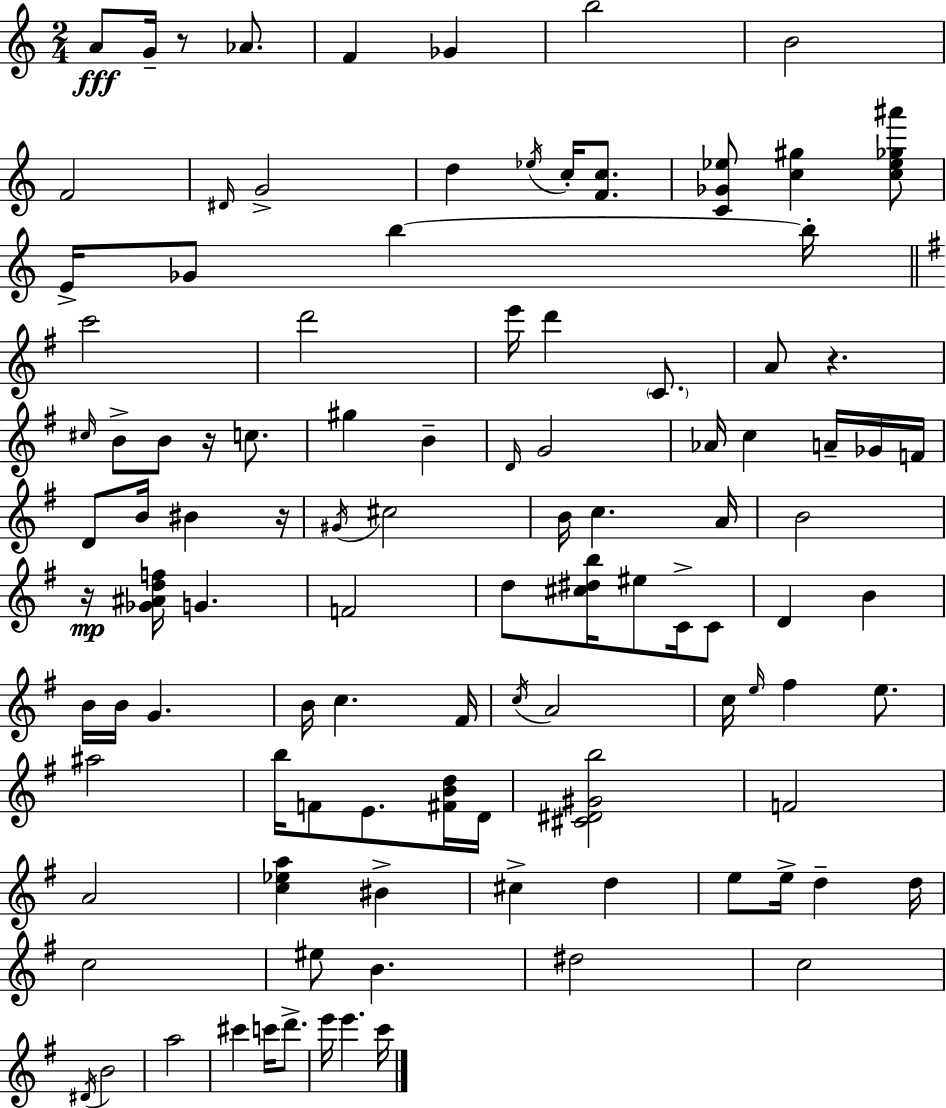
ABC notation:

X:1
T:
M:2/4
L:1/8
K:C
!fff!A !tenuto!G/2 z _A3/2 | F2 _G2 | b4 | B4 |
F4 | {^D/2} !accent!G4 | d2 {/_e/2} .c/2 [Fc]3/2 | [C_G_e] [c^g]2 [c_e_g^a'] |
!accent!E/2 _G b2- .b/2 ||
K:G
c'4 | d'4 | e'/2 d'2 C3/2 | A z3 |
{^c/2} !accent!B B z/2 =c3/2 | ^g2 !tenuto!B2 | {D/2} G4 | _A/2 c2 !tenuto!=A/2 _G/2 =F/2 |
D B/2 ^B2 z/2 | {/^G/2} ^c4 | B/2 c3 A/2 | B4 |
!mp!z/2 [_G^Ad=f]/2 =G3 | =F4 | d [^c^db]/2 ^e !accent!=C/2 =C | D2 B2 |
B/2 B/2 G3 | B/2 c3 F/2 | {/c/2} A4 | c/2 {e/2} f2 e3/2 |
^a4 | b/2 =F E3/2 [^FBd]/2 D/2 | [^C^D^Gb]4 | =F4 |
A4 | [c_ea]2 !accent!^B2 | !accent!^c2 d2 | e !accent!e/2 !tenuto!d2 d/2 |
c4 | ^e B3 | ^d4 | c4 |
{/^D/2} B4 | a4 | ^c'2 =c'/2 !accent!d'3/2 | e'/2 e'3 c'/2 |]